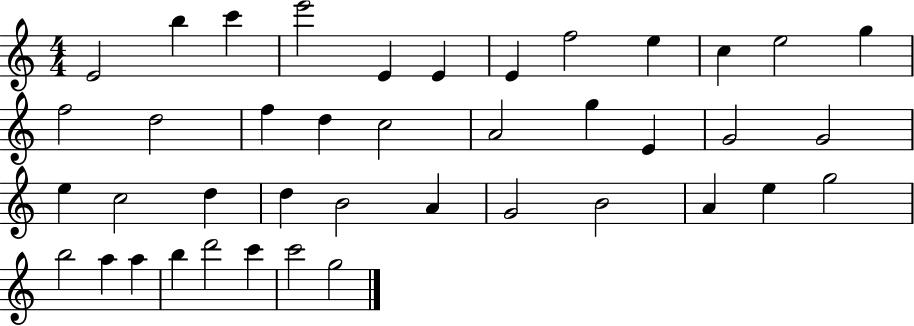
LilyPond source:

{
  \clef treble
  \numericTimeSignature
  \time 4/4
  \key c \major
  e'2 b''4 c'''4 | e'''2 e'4 e'4 | e'4 f''2 e''4 | c''4 e''2 g''4 | \break f''2 d''2 | f''4 d''4 c''2 | a'2 g''4 e'4 | g'2 g'2 | \break e''4 c''2 d''4 | d''4 b'2 a'4 | g'2 b'2 | a'4 e''4 g''2 | \break b''2 a''4 a''4 | b''4 d'''2 c'''4 | c'''2 g''2 | \bar "|."
}